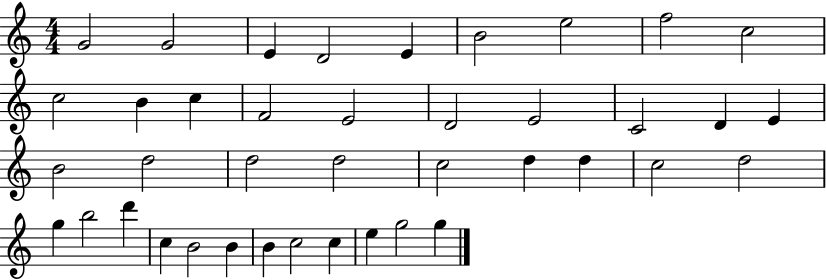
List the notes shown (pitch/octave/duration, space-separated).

G4/h G4/h E4/q D4/h E4/q B4/h E5/h F5/h C5/h C5/h B4/q C5/q F4/h E4/h D4/h E4/h C4/h D4/q E4/q B4/h D5/h D5/h D5/h C5/h D5/q D5/q C5/h D5/h G5/q B5/h D6/q C5/q B4/h B4/q B4/q C5/h C5/q E5/q G5/h G5/q